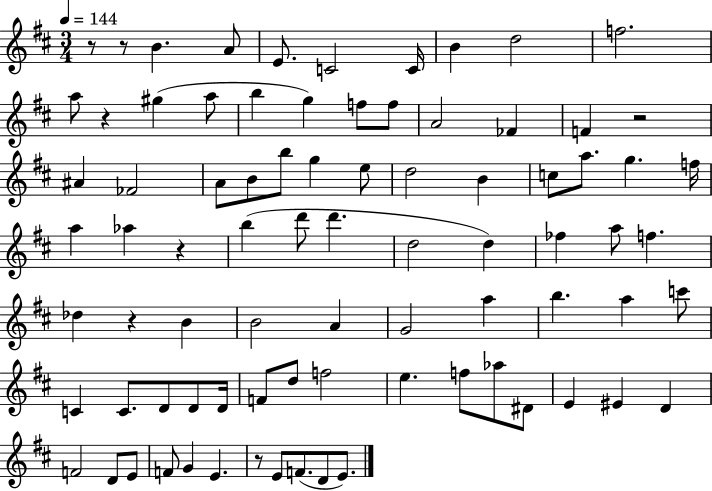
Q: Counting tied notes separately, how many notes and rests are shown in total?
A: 82